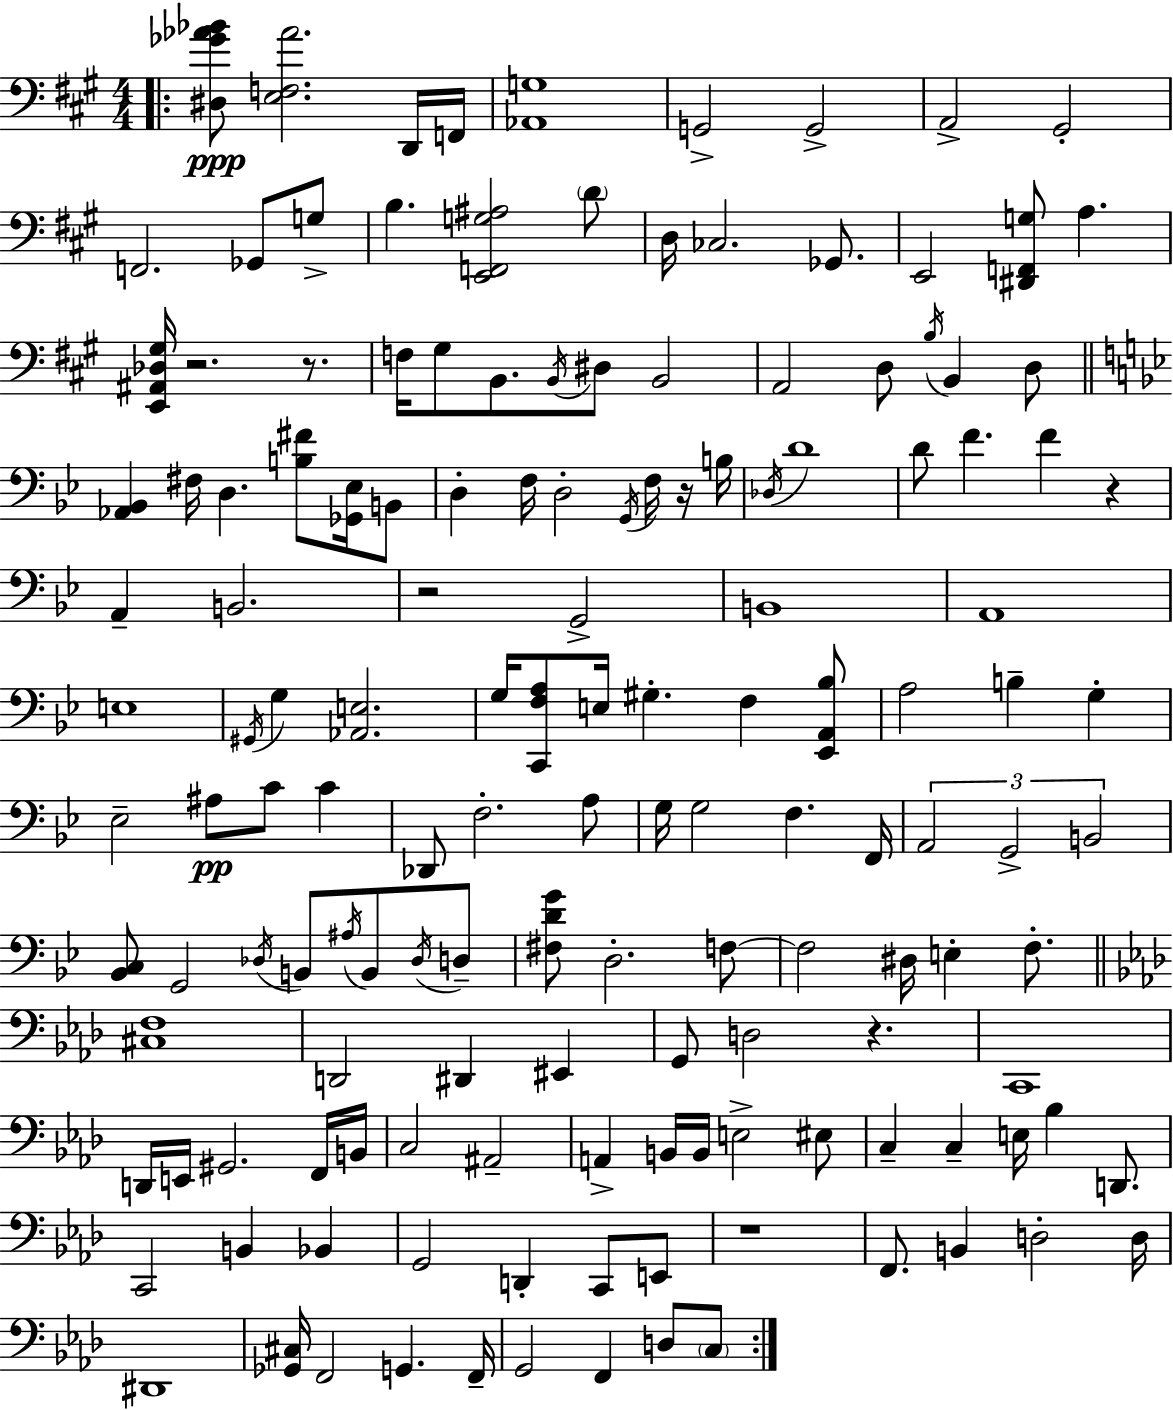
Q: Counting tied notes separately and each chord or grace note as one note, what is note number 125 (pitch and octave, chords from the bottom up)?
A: G2